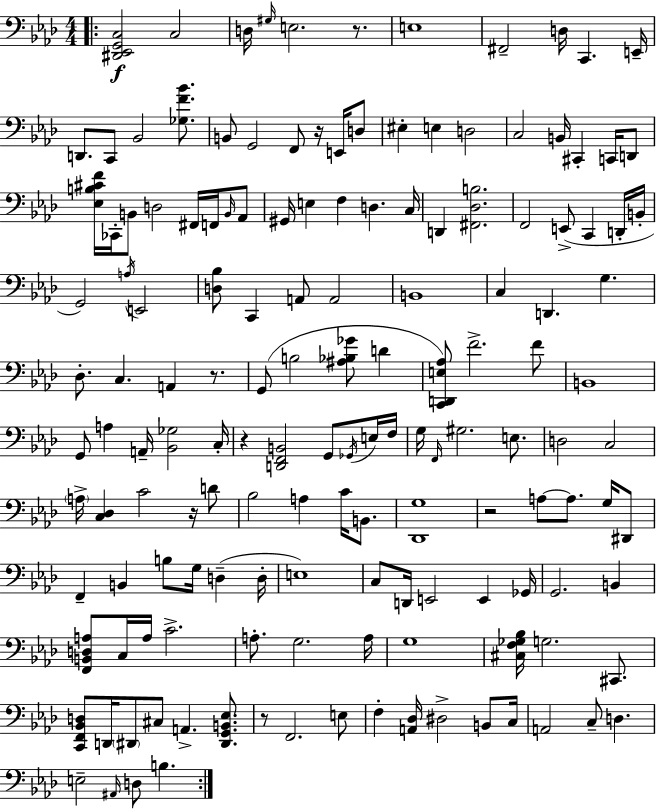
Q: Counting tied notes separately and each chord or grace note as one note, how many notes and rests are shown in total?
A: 150